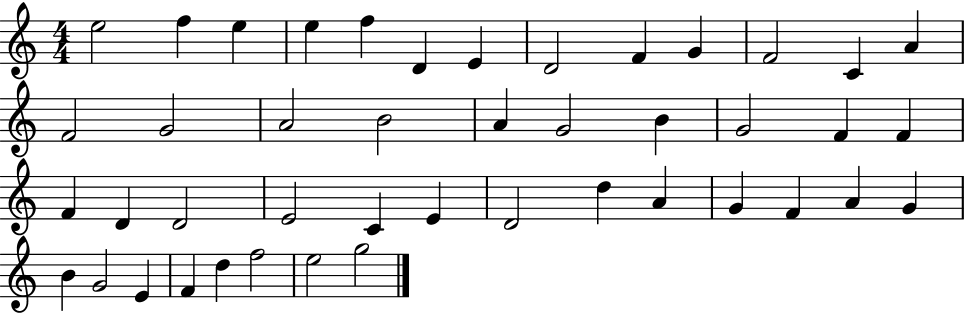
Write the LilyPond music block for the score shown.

{
  \clef treble
  \numericTimeSignature
  \time 4/4
  \key c \major
  e''2 f''4 e''4 | e''4 f''4 d'4 e'4 | d'2 f'4 g'4 | f'2 c'4 a'4 | \break f'2 g'2 | a'2 b'2 | a'4 g'2 b'4 | g'2 f'4 f'4 | \break f'4 d'4 d'2 | e'2 c'4 e'4 | d'2 d''4 a'4 | g'4 f'4 a'4 g'4 | \break b'4 g'2 e'4 | f'4 d''4 f''2 | e''2 g''2 | \bar "|."
}